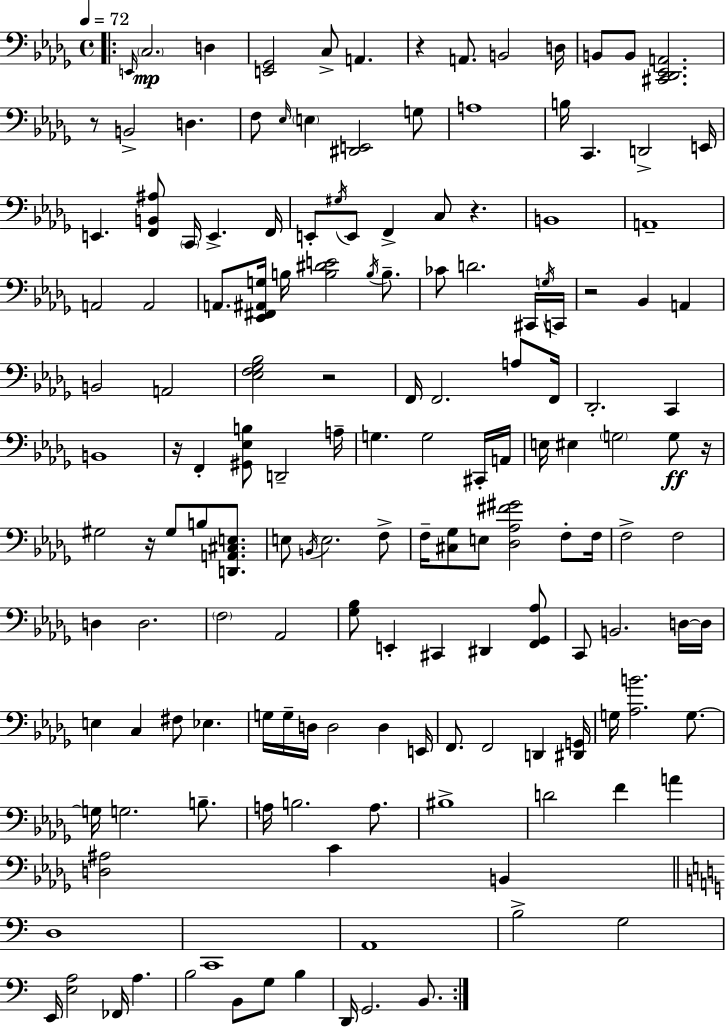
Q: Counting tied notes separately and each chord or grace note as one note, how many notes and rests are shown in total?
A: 156